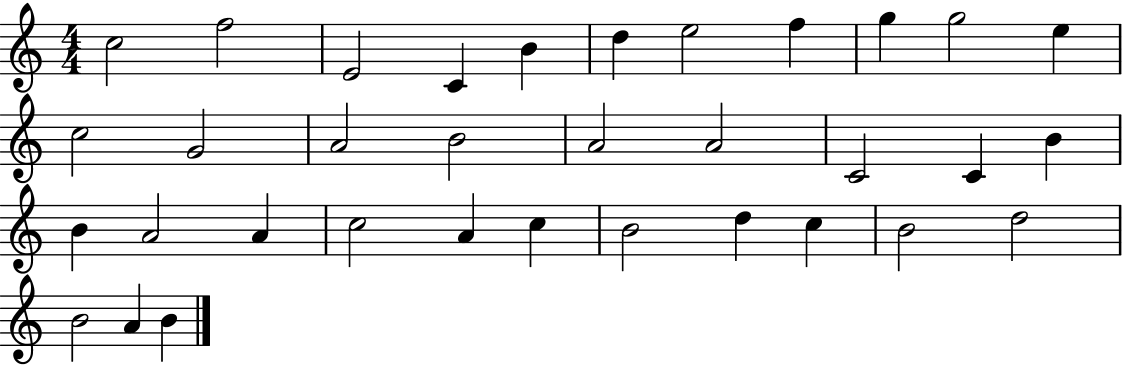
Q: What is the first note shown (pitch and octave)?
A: C5